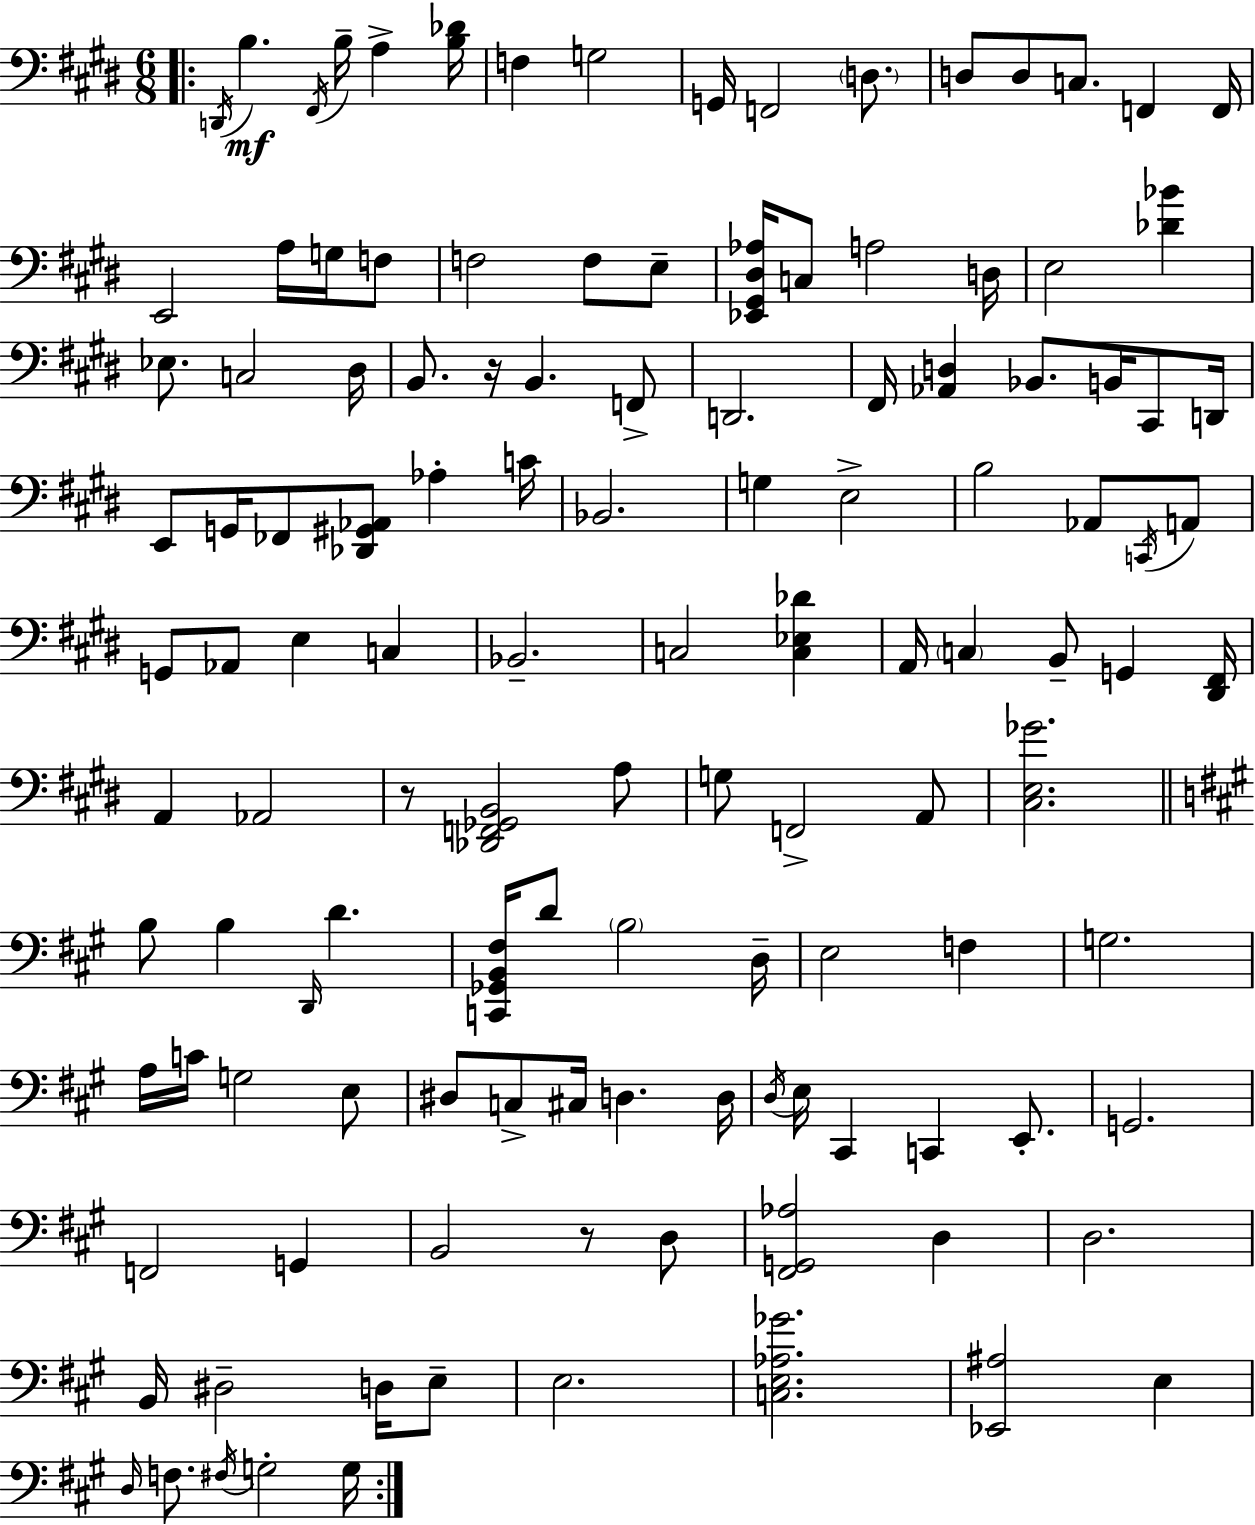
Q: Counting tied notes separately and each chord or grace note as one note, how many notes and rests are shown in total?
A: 124